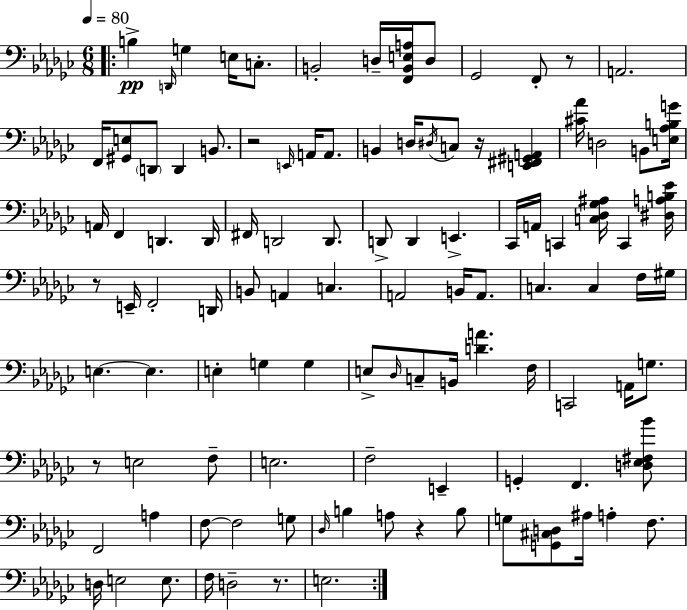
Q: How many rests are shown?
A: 7